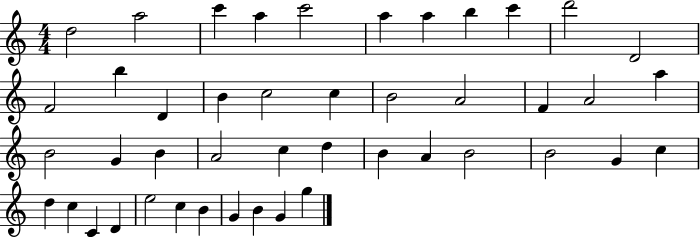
{
  \clef treble
  \numericTimeSignature
  \time 4/4
  \key c \major
  d''2 a''2 | c'''4 a''4 c'''2 | a''4 a''4 b''4 c'''4 | d'''2 d'2 | \break f'2 b''4 d'4 | b'4 c''2 c''4 | b'2 a'2 | f'4 a'2 a''4 | \break b'2 g'4 b'4 | a'2 c''4 d''4 | b'4 a'4 b'2 | b'2 g'4 c''4 | \break d''4 c''4 c'4 d'4 | e''2 c''4 b'4 | g'4 b'4 g'4 g''4 | \bar "|."
}